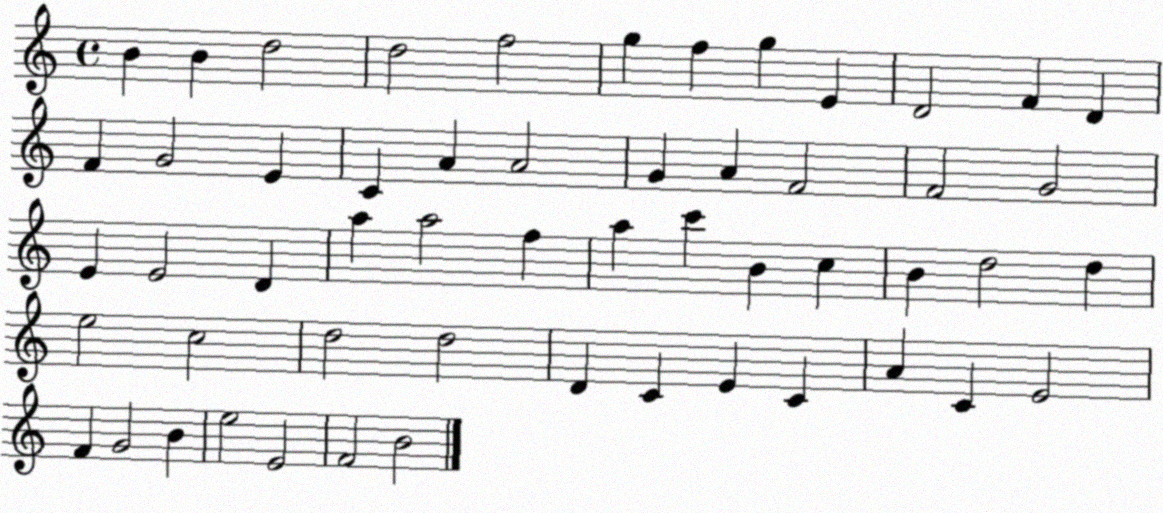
X:1
T:
M:C
L:1/8
K:C
B2 B2 d4 | d4 f4 | g2 f2 g2 E2 | D4 F2 D2 |
F2 G4 E2 | C2 A2 A4 | G2 A2 F4 | F4 G4 |
E2 E4 D2 | a2 a4 f2 | a2 c'2 B2 c2 | B2 d4 d2 |
e4 c4 | d4 d4 | D2 C2 E2 C2 | A2 C2 E4 |
F2 G4 B2 | e4 E4 | F4 B4 |]